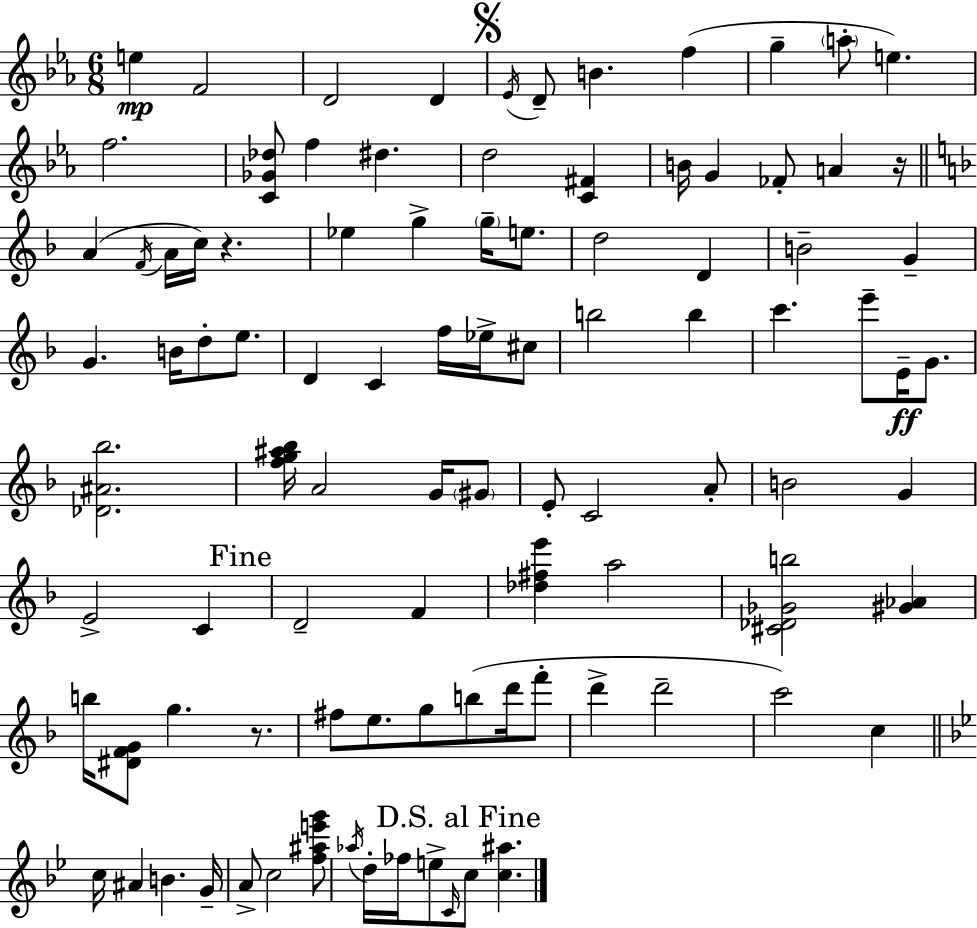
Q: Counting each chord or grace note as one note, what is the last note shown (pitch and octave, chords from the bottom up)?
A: [C5,A#5]